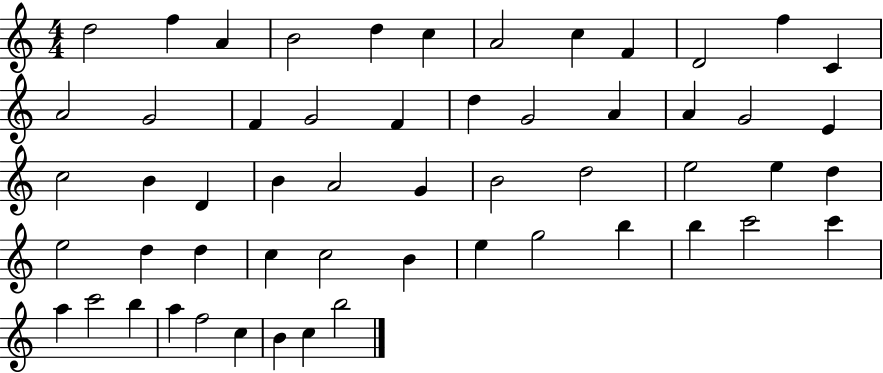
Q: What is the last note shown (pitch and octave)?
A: B5